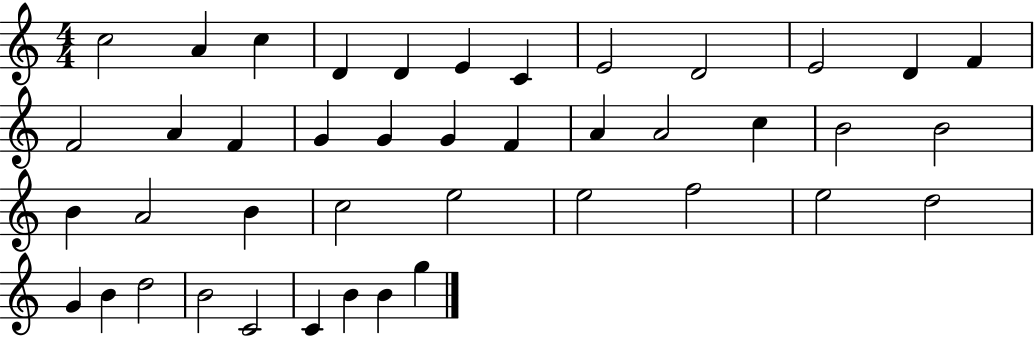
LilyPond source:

{
  \clef treble
  \numericTimeSignature
  \time 4/4
  \key c \major
  c''2 a'4 c''4 | d'4 d'4 e'4 c'4 | e'2 d'2 | e'2 d'4 f'4 | \break f'2 a'4 f'4 | g'4 g'4 g'4 f'4 | a'4 a'2 c''4 | b'2 b'2 | \break b'4 a'2 b'4 | c''2 e''2 | e''2 f''2 | e''2 d''2 | \break g'4 b'4 d''2 | b'2 c'2 | c'4 b'4 b'4 g''4 | \bar "|."
}